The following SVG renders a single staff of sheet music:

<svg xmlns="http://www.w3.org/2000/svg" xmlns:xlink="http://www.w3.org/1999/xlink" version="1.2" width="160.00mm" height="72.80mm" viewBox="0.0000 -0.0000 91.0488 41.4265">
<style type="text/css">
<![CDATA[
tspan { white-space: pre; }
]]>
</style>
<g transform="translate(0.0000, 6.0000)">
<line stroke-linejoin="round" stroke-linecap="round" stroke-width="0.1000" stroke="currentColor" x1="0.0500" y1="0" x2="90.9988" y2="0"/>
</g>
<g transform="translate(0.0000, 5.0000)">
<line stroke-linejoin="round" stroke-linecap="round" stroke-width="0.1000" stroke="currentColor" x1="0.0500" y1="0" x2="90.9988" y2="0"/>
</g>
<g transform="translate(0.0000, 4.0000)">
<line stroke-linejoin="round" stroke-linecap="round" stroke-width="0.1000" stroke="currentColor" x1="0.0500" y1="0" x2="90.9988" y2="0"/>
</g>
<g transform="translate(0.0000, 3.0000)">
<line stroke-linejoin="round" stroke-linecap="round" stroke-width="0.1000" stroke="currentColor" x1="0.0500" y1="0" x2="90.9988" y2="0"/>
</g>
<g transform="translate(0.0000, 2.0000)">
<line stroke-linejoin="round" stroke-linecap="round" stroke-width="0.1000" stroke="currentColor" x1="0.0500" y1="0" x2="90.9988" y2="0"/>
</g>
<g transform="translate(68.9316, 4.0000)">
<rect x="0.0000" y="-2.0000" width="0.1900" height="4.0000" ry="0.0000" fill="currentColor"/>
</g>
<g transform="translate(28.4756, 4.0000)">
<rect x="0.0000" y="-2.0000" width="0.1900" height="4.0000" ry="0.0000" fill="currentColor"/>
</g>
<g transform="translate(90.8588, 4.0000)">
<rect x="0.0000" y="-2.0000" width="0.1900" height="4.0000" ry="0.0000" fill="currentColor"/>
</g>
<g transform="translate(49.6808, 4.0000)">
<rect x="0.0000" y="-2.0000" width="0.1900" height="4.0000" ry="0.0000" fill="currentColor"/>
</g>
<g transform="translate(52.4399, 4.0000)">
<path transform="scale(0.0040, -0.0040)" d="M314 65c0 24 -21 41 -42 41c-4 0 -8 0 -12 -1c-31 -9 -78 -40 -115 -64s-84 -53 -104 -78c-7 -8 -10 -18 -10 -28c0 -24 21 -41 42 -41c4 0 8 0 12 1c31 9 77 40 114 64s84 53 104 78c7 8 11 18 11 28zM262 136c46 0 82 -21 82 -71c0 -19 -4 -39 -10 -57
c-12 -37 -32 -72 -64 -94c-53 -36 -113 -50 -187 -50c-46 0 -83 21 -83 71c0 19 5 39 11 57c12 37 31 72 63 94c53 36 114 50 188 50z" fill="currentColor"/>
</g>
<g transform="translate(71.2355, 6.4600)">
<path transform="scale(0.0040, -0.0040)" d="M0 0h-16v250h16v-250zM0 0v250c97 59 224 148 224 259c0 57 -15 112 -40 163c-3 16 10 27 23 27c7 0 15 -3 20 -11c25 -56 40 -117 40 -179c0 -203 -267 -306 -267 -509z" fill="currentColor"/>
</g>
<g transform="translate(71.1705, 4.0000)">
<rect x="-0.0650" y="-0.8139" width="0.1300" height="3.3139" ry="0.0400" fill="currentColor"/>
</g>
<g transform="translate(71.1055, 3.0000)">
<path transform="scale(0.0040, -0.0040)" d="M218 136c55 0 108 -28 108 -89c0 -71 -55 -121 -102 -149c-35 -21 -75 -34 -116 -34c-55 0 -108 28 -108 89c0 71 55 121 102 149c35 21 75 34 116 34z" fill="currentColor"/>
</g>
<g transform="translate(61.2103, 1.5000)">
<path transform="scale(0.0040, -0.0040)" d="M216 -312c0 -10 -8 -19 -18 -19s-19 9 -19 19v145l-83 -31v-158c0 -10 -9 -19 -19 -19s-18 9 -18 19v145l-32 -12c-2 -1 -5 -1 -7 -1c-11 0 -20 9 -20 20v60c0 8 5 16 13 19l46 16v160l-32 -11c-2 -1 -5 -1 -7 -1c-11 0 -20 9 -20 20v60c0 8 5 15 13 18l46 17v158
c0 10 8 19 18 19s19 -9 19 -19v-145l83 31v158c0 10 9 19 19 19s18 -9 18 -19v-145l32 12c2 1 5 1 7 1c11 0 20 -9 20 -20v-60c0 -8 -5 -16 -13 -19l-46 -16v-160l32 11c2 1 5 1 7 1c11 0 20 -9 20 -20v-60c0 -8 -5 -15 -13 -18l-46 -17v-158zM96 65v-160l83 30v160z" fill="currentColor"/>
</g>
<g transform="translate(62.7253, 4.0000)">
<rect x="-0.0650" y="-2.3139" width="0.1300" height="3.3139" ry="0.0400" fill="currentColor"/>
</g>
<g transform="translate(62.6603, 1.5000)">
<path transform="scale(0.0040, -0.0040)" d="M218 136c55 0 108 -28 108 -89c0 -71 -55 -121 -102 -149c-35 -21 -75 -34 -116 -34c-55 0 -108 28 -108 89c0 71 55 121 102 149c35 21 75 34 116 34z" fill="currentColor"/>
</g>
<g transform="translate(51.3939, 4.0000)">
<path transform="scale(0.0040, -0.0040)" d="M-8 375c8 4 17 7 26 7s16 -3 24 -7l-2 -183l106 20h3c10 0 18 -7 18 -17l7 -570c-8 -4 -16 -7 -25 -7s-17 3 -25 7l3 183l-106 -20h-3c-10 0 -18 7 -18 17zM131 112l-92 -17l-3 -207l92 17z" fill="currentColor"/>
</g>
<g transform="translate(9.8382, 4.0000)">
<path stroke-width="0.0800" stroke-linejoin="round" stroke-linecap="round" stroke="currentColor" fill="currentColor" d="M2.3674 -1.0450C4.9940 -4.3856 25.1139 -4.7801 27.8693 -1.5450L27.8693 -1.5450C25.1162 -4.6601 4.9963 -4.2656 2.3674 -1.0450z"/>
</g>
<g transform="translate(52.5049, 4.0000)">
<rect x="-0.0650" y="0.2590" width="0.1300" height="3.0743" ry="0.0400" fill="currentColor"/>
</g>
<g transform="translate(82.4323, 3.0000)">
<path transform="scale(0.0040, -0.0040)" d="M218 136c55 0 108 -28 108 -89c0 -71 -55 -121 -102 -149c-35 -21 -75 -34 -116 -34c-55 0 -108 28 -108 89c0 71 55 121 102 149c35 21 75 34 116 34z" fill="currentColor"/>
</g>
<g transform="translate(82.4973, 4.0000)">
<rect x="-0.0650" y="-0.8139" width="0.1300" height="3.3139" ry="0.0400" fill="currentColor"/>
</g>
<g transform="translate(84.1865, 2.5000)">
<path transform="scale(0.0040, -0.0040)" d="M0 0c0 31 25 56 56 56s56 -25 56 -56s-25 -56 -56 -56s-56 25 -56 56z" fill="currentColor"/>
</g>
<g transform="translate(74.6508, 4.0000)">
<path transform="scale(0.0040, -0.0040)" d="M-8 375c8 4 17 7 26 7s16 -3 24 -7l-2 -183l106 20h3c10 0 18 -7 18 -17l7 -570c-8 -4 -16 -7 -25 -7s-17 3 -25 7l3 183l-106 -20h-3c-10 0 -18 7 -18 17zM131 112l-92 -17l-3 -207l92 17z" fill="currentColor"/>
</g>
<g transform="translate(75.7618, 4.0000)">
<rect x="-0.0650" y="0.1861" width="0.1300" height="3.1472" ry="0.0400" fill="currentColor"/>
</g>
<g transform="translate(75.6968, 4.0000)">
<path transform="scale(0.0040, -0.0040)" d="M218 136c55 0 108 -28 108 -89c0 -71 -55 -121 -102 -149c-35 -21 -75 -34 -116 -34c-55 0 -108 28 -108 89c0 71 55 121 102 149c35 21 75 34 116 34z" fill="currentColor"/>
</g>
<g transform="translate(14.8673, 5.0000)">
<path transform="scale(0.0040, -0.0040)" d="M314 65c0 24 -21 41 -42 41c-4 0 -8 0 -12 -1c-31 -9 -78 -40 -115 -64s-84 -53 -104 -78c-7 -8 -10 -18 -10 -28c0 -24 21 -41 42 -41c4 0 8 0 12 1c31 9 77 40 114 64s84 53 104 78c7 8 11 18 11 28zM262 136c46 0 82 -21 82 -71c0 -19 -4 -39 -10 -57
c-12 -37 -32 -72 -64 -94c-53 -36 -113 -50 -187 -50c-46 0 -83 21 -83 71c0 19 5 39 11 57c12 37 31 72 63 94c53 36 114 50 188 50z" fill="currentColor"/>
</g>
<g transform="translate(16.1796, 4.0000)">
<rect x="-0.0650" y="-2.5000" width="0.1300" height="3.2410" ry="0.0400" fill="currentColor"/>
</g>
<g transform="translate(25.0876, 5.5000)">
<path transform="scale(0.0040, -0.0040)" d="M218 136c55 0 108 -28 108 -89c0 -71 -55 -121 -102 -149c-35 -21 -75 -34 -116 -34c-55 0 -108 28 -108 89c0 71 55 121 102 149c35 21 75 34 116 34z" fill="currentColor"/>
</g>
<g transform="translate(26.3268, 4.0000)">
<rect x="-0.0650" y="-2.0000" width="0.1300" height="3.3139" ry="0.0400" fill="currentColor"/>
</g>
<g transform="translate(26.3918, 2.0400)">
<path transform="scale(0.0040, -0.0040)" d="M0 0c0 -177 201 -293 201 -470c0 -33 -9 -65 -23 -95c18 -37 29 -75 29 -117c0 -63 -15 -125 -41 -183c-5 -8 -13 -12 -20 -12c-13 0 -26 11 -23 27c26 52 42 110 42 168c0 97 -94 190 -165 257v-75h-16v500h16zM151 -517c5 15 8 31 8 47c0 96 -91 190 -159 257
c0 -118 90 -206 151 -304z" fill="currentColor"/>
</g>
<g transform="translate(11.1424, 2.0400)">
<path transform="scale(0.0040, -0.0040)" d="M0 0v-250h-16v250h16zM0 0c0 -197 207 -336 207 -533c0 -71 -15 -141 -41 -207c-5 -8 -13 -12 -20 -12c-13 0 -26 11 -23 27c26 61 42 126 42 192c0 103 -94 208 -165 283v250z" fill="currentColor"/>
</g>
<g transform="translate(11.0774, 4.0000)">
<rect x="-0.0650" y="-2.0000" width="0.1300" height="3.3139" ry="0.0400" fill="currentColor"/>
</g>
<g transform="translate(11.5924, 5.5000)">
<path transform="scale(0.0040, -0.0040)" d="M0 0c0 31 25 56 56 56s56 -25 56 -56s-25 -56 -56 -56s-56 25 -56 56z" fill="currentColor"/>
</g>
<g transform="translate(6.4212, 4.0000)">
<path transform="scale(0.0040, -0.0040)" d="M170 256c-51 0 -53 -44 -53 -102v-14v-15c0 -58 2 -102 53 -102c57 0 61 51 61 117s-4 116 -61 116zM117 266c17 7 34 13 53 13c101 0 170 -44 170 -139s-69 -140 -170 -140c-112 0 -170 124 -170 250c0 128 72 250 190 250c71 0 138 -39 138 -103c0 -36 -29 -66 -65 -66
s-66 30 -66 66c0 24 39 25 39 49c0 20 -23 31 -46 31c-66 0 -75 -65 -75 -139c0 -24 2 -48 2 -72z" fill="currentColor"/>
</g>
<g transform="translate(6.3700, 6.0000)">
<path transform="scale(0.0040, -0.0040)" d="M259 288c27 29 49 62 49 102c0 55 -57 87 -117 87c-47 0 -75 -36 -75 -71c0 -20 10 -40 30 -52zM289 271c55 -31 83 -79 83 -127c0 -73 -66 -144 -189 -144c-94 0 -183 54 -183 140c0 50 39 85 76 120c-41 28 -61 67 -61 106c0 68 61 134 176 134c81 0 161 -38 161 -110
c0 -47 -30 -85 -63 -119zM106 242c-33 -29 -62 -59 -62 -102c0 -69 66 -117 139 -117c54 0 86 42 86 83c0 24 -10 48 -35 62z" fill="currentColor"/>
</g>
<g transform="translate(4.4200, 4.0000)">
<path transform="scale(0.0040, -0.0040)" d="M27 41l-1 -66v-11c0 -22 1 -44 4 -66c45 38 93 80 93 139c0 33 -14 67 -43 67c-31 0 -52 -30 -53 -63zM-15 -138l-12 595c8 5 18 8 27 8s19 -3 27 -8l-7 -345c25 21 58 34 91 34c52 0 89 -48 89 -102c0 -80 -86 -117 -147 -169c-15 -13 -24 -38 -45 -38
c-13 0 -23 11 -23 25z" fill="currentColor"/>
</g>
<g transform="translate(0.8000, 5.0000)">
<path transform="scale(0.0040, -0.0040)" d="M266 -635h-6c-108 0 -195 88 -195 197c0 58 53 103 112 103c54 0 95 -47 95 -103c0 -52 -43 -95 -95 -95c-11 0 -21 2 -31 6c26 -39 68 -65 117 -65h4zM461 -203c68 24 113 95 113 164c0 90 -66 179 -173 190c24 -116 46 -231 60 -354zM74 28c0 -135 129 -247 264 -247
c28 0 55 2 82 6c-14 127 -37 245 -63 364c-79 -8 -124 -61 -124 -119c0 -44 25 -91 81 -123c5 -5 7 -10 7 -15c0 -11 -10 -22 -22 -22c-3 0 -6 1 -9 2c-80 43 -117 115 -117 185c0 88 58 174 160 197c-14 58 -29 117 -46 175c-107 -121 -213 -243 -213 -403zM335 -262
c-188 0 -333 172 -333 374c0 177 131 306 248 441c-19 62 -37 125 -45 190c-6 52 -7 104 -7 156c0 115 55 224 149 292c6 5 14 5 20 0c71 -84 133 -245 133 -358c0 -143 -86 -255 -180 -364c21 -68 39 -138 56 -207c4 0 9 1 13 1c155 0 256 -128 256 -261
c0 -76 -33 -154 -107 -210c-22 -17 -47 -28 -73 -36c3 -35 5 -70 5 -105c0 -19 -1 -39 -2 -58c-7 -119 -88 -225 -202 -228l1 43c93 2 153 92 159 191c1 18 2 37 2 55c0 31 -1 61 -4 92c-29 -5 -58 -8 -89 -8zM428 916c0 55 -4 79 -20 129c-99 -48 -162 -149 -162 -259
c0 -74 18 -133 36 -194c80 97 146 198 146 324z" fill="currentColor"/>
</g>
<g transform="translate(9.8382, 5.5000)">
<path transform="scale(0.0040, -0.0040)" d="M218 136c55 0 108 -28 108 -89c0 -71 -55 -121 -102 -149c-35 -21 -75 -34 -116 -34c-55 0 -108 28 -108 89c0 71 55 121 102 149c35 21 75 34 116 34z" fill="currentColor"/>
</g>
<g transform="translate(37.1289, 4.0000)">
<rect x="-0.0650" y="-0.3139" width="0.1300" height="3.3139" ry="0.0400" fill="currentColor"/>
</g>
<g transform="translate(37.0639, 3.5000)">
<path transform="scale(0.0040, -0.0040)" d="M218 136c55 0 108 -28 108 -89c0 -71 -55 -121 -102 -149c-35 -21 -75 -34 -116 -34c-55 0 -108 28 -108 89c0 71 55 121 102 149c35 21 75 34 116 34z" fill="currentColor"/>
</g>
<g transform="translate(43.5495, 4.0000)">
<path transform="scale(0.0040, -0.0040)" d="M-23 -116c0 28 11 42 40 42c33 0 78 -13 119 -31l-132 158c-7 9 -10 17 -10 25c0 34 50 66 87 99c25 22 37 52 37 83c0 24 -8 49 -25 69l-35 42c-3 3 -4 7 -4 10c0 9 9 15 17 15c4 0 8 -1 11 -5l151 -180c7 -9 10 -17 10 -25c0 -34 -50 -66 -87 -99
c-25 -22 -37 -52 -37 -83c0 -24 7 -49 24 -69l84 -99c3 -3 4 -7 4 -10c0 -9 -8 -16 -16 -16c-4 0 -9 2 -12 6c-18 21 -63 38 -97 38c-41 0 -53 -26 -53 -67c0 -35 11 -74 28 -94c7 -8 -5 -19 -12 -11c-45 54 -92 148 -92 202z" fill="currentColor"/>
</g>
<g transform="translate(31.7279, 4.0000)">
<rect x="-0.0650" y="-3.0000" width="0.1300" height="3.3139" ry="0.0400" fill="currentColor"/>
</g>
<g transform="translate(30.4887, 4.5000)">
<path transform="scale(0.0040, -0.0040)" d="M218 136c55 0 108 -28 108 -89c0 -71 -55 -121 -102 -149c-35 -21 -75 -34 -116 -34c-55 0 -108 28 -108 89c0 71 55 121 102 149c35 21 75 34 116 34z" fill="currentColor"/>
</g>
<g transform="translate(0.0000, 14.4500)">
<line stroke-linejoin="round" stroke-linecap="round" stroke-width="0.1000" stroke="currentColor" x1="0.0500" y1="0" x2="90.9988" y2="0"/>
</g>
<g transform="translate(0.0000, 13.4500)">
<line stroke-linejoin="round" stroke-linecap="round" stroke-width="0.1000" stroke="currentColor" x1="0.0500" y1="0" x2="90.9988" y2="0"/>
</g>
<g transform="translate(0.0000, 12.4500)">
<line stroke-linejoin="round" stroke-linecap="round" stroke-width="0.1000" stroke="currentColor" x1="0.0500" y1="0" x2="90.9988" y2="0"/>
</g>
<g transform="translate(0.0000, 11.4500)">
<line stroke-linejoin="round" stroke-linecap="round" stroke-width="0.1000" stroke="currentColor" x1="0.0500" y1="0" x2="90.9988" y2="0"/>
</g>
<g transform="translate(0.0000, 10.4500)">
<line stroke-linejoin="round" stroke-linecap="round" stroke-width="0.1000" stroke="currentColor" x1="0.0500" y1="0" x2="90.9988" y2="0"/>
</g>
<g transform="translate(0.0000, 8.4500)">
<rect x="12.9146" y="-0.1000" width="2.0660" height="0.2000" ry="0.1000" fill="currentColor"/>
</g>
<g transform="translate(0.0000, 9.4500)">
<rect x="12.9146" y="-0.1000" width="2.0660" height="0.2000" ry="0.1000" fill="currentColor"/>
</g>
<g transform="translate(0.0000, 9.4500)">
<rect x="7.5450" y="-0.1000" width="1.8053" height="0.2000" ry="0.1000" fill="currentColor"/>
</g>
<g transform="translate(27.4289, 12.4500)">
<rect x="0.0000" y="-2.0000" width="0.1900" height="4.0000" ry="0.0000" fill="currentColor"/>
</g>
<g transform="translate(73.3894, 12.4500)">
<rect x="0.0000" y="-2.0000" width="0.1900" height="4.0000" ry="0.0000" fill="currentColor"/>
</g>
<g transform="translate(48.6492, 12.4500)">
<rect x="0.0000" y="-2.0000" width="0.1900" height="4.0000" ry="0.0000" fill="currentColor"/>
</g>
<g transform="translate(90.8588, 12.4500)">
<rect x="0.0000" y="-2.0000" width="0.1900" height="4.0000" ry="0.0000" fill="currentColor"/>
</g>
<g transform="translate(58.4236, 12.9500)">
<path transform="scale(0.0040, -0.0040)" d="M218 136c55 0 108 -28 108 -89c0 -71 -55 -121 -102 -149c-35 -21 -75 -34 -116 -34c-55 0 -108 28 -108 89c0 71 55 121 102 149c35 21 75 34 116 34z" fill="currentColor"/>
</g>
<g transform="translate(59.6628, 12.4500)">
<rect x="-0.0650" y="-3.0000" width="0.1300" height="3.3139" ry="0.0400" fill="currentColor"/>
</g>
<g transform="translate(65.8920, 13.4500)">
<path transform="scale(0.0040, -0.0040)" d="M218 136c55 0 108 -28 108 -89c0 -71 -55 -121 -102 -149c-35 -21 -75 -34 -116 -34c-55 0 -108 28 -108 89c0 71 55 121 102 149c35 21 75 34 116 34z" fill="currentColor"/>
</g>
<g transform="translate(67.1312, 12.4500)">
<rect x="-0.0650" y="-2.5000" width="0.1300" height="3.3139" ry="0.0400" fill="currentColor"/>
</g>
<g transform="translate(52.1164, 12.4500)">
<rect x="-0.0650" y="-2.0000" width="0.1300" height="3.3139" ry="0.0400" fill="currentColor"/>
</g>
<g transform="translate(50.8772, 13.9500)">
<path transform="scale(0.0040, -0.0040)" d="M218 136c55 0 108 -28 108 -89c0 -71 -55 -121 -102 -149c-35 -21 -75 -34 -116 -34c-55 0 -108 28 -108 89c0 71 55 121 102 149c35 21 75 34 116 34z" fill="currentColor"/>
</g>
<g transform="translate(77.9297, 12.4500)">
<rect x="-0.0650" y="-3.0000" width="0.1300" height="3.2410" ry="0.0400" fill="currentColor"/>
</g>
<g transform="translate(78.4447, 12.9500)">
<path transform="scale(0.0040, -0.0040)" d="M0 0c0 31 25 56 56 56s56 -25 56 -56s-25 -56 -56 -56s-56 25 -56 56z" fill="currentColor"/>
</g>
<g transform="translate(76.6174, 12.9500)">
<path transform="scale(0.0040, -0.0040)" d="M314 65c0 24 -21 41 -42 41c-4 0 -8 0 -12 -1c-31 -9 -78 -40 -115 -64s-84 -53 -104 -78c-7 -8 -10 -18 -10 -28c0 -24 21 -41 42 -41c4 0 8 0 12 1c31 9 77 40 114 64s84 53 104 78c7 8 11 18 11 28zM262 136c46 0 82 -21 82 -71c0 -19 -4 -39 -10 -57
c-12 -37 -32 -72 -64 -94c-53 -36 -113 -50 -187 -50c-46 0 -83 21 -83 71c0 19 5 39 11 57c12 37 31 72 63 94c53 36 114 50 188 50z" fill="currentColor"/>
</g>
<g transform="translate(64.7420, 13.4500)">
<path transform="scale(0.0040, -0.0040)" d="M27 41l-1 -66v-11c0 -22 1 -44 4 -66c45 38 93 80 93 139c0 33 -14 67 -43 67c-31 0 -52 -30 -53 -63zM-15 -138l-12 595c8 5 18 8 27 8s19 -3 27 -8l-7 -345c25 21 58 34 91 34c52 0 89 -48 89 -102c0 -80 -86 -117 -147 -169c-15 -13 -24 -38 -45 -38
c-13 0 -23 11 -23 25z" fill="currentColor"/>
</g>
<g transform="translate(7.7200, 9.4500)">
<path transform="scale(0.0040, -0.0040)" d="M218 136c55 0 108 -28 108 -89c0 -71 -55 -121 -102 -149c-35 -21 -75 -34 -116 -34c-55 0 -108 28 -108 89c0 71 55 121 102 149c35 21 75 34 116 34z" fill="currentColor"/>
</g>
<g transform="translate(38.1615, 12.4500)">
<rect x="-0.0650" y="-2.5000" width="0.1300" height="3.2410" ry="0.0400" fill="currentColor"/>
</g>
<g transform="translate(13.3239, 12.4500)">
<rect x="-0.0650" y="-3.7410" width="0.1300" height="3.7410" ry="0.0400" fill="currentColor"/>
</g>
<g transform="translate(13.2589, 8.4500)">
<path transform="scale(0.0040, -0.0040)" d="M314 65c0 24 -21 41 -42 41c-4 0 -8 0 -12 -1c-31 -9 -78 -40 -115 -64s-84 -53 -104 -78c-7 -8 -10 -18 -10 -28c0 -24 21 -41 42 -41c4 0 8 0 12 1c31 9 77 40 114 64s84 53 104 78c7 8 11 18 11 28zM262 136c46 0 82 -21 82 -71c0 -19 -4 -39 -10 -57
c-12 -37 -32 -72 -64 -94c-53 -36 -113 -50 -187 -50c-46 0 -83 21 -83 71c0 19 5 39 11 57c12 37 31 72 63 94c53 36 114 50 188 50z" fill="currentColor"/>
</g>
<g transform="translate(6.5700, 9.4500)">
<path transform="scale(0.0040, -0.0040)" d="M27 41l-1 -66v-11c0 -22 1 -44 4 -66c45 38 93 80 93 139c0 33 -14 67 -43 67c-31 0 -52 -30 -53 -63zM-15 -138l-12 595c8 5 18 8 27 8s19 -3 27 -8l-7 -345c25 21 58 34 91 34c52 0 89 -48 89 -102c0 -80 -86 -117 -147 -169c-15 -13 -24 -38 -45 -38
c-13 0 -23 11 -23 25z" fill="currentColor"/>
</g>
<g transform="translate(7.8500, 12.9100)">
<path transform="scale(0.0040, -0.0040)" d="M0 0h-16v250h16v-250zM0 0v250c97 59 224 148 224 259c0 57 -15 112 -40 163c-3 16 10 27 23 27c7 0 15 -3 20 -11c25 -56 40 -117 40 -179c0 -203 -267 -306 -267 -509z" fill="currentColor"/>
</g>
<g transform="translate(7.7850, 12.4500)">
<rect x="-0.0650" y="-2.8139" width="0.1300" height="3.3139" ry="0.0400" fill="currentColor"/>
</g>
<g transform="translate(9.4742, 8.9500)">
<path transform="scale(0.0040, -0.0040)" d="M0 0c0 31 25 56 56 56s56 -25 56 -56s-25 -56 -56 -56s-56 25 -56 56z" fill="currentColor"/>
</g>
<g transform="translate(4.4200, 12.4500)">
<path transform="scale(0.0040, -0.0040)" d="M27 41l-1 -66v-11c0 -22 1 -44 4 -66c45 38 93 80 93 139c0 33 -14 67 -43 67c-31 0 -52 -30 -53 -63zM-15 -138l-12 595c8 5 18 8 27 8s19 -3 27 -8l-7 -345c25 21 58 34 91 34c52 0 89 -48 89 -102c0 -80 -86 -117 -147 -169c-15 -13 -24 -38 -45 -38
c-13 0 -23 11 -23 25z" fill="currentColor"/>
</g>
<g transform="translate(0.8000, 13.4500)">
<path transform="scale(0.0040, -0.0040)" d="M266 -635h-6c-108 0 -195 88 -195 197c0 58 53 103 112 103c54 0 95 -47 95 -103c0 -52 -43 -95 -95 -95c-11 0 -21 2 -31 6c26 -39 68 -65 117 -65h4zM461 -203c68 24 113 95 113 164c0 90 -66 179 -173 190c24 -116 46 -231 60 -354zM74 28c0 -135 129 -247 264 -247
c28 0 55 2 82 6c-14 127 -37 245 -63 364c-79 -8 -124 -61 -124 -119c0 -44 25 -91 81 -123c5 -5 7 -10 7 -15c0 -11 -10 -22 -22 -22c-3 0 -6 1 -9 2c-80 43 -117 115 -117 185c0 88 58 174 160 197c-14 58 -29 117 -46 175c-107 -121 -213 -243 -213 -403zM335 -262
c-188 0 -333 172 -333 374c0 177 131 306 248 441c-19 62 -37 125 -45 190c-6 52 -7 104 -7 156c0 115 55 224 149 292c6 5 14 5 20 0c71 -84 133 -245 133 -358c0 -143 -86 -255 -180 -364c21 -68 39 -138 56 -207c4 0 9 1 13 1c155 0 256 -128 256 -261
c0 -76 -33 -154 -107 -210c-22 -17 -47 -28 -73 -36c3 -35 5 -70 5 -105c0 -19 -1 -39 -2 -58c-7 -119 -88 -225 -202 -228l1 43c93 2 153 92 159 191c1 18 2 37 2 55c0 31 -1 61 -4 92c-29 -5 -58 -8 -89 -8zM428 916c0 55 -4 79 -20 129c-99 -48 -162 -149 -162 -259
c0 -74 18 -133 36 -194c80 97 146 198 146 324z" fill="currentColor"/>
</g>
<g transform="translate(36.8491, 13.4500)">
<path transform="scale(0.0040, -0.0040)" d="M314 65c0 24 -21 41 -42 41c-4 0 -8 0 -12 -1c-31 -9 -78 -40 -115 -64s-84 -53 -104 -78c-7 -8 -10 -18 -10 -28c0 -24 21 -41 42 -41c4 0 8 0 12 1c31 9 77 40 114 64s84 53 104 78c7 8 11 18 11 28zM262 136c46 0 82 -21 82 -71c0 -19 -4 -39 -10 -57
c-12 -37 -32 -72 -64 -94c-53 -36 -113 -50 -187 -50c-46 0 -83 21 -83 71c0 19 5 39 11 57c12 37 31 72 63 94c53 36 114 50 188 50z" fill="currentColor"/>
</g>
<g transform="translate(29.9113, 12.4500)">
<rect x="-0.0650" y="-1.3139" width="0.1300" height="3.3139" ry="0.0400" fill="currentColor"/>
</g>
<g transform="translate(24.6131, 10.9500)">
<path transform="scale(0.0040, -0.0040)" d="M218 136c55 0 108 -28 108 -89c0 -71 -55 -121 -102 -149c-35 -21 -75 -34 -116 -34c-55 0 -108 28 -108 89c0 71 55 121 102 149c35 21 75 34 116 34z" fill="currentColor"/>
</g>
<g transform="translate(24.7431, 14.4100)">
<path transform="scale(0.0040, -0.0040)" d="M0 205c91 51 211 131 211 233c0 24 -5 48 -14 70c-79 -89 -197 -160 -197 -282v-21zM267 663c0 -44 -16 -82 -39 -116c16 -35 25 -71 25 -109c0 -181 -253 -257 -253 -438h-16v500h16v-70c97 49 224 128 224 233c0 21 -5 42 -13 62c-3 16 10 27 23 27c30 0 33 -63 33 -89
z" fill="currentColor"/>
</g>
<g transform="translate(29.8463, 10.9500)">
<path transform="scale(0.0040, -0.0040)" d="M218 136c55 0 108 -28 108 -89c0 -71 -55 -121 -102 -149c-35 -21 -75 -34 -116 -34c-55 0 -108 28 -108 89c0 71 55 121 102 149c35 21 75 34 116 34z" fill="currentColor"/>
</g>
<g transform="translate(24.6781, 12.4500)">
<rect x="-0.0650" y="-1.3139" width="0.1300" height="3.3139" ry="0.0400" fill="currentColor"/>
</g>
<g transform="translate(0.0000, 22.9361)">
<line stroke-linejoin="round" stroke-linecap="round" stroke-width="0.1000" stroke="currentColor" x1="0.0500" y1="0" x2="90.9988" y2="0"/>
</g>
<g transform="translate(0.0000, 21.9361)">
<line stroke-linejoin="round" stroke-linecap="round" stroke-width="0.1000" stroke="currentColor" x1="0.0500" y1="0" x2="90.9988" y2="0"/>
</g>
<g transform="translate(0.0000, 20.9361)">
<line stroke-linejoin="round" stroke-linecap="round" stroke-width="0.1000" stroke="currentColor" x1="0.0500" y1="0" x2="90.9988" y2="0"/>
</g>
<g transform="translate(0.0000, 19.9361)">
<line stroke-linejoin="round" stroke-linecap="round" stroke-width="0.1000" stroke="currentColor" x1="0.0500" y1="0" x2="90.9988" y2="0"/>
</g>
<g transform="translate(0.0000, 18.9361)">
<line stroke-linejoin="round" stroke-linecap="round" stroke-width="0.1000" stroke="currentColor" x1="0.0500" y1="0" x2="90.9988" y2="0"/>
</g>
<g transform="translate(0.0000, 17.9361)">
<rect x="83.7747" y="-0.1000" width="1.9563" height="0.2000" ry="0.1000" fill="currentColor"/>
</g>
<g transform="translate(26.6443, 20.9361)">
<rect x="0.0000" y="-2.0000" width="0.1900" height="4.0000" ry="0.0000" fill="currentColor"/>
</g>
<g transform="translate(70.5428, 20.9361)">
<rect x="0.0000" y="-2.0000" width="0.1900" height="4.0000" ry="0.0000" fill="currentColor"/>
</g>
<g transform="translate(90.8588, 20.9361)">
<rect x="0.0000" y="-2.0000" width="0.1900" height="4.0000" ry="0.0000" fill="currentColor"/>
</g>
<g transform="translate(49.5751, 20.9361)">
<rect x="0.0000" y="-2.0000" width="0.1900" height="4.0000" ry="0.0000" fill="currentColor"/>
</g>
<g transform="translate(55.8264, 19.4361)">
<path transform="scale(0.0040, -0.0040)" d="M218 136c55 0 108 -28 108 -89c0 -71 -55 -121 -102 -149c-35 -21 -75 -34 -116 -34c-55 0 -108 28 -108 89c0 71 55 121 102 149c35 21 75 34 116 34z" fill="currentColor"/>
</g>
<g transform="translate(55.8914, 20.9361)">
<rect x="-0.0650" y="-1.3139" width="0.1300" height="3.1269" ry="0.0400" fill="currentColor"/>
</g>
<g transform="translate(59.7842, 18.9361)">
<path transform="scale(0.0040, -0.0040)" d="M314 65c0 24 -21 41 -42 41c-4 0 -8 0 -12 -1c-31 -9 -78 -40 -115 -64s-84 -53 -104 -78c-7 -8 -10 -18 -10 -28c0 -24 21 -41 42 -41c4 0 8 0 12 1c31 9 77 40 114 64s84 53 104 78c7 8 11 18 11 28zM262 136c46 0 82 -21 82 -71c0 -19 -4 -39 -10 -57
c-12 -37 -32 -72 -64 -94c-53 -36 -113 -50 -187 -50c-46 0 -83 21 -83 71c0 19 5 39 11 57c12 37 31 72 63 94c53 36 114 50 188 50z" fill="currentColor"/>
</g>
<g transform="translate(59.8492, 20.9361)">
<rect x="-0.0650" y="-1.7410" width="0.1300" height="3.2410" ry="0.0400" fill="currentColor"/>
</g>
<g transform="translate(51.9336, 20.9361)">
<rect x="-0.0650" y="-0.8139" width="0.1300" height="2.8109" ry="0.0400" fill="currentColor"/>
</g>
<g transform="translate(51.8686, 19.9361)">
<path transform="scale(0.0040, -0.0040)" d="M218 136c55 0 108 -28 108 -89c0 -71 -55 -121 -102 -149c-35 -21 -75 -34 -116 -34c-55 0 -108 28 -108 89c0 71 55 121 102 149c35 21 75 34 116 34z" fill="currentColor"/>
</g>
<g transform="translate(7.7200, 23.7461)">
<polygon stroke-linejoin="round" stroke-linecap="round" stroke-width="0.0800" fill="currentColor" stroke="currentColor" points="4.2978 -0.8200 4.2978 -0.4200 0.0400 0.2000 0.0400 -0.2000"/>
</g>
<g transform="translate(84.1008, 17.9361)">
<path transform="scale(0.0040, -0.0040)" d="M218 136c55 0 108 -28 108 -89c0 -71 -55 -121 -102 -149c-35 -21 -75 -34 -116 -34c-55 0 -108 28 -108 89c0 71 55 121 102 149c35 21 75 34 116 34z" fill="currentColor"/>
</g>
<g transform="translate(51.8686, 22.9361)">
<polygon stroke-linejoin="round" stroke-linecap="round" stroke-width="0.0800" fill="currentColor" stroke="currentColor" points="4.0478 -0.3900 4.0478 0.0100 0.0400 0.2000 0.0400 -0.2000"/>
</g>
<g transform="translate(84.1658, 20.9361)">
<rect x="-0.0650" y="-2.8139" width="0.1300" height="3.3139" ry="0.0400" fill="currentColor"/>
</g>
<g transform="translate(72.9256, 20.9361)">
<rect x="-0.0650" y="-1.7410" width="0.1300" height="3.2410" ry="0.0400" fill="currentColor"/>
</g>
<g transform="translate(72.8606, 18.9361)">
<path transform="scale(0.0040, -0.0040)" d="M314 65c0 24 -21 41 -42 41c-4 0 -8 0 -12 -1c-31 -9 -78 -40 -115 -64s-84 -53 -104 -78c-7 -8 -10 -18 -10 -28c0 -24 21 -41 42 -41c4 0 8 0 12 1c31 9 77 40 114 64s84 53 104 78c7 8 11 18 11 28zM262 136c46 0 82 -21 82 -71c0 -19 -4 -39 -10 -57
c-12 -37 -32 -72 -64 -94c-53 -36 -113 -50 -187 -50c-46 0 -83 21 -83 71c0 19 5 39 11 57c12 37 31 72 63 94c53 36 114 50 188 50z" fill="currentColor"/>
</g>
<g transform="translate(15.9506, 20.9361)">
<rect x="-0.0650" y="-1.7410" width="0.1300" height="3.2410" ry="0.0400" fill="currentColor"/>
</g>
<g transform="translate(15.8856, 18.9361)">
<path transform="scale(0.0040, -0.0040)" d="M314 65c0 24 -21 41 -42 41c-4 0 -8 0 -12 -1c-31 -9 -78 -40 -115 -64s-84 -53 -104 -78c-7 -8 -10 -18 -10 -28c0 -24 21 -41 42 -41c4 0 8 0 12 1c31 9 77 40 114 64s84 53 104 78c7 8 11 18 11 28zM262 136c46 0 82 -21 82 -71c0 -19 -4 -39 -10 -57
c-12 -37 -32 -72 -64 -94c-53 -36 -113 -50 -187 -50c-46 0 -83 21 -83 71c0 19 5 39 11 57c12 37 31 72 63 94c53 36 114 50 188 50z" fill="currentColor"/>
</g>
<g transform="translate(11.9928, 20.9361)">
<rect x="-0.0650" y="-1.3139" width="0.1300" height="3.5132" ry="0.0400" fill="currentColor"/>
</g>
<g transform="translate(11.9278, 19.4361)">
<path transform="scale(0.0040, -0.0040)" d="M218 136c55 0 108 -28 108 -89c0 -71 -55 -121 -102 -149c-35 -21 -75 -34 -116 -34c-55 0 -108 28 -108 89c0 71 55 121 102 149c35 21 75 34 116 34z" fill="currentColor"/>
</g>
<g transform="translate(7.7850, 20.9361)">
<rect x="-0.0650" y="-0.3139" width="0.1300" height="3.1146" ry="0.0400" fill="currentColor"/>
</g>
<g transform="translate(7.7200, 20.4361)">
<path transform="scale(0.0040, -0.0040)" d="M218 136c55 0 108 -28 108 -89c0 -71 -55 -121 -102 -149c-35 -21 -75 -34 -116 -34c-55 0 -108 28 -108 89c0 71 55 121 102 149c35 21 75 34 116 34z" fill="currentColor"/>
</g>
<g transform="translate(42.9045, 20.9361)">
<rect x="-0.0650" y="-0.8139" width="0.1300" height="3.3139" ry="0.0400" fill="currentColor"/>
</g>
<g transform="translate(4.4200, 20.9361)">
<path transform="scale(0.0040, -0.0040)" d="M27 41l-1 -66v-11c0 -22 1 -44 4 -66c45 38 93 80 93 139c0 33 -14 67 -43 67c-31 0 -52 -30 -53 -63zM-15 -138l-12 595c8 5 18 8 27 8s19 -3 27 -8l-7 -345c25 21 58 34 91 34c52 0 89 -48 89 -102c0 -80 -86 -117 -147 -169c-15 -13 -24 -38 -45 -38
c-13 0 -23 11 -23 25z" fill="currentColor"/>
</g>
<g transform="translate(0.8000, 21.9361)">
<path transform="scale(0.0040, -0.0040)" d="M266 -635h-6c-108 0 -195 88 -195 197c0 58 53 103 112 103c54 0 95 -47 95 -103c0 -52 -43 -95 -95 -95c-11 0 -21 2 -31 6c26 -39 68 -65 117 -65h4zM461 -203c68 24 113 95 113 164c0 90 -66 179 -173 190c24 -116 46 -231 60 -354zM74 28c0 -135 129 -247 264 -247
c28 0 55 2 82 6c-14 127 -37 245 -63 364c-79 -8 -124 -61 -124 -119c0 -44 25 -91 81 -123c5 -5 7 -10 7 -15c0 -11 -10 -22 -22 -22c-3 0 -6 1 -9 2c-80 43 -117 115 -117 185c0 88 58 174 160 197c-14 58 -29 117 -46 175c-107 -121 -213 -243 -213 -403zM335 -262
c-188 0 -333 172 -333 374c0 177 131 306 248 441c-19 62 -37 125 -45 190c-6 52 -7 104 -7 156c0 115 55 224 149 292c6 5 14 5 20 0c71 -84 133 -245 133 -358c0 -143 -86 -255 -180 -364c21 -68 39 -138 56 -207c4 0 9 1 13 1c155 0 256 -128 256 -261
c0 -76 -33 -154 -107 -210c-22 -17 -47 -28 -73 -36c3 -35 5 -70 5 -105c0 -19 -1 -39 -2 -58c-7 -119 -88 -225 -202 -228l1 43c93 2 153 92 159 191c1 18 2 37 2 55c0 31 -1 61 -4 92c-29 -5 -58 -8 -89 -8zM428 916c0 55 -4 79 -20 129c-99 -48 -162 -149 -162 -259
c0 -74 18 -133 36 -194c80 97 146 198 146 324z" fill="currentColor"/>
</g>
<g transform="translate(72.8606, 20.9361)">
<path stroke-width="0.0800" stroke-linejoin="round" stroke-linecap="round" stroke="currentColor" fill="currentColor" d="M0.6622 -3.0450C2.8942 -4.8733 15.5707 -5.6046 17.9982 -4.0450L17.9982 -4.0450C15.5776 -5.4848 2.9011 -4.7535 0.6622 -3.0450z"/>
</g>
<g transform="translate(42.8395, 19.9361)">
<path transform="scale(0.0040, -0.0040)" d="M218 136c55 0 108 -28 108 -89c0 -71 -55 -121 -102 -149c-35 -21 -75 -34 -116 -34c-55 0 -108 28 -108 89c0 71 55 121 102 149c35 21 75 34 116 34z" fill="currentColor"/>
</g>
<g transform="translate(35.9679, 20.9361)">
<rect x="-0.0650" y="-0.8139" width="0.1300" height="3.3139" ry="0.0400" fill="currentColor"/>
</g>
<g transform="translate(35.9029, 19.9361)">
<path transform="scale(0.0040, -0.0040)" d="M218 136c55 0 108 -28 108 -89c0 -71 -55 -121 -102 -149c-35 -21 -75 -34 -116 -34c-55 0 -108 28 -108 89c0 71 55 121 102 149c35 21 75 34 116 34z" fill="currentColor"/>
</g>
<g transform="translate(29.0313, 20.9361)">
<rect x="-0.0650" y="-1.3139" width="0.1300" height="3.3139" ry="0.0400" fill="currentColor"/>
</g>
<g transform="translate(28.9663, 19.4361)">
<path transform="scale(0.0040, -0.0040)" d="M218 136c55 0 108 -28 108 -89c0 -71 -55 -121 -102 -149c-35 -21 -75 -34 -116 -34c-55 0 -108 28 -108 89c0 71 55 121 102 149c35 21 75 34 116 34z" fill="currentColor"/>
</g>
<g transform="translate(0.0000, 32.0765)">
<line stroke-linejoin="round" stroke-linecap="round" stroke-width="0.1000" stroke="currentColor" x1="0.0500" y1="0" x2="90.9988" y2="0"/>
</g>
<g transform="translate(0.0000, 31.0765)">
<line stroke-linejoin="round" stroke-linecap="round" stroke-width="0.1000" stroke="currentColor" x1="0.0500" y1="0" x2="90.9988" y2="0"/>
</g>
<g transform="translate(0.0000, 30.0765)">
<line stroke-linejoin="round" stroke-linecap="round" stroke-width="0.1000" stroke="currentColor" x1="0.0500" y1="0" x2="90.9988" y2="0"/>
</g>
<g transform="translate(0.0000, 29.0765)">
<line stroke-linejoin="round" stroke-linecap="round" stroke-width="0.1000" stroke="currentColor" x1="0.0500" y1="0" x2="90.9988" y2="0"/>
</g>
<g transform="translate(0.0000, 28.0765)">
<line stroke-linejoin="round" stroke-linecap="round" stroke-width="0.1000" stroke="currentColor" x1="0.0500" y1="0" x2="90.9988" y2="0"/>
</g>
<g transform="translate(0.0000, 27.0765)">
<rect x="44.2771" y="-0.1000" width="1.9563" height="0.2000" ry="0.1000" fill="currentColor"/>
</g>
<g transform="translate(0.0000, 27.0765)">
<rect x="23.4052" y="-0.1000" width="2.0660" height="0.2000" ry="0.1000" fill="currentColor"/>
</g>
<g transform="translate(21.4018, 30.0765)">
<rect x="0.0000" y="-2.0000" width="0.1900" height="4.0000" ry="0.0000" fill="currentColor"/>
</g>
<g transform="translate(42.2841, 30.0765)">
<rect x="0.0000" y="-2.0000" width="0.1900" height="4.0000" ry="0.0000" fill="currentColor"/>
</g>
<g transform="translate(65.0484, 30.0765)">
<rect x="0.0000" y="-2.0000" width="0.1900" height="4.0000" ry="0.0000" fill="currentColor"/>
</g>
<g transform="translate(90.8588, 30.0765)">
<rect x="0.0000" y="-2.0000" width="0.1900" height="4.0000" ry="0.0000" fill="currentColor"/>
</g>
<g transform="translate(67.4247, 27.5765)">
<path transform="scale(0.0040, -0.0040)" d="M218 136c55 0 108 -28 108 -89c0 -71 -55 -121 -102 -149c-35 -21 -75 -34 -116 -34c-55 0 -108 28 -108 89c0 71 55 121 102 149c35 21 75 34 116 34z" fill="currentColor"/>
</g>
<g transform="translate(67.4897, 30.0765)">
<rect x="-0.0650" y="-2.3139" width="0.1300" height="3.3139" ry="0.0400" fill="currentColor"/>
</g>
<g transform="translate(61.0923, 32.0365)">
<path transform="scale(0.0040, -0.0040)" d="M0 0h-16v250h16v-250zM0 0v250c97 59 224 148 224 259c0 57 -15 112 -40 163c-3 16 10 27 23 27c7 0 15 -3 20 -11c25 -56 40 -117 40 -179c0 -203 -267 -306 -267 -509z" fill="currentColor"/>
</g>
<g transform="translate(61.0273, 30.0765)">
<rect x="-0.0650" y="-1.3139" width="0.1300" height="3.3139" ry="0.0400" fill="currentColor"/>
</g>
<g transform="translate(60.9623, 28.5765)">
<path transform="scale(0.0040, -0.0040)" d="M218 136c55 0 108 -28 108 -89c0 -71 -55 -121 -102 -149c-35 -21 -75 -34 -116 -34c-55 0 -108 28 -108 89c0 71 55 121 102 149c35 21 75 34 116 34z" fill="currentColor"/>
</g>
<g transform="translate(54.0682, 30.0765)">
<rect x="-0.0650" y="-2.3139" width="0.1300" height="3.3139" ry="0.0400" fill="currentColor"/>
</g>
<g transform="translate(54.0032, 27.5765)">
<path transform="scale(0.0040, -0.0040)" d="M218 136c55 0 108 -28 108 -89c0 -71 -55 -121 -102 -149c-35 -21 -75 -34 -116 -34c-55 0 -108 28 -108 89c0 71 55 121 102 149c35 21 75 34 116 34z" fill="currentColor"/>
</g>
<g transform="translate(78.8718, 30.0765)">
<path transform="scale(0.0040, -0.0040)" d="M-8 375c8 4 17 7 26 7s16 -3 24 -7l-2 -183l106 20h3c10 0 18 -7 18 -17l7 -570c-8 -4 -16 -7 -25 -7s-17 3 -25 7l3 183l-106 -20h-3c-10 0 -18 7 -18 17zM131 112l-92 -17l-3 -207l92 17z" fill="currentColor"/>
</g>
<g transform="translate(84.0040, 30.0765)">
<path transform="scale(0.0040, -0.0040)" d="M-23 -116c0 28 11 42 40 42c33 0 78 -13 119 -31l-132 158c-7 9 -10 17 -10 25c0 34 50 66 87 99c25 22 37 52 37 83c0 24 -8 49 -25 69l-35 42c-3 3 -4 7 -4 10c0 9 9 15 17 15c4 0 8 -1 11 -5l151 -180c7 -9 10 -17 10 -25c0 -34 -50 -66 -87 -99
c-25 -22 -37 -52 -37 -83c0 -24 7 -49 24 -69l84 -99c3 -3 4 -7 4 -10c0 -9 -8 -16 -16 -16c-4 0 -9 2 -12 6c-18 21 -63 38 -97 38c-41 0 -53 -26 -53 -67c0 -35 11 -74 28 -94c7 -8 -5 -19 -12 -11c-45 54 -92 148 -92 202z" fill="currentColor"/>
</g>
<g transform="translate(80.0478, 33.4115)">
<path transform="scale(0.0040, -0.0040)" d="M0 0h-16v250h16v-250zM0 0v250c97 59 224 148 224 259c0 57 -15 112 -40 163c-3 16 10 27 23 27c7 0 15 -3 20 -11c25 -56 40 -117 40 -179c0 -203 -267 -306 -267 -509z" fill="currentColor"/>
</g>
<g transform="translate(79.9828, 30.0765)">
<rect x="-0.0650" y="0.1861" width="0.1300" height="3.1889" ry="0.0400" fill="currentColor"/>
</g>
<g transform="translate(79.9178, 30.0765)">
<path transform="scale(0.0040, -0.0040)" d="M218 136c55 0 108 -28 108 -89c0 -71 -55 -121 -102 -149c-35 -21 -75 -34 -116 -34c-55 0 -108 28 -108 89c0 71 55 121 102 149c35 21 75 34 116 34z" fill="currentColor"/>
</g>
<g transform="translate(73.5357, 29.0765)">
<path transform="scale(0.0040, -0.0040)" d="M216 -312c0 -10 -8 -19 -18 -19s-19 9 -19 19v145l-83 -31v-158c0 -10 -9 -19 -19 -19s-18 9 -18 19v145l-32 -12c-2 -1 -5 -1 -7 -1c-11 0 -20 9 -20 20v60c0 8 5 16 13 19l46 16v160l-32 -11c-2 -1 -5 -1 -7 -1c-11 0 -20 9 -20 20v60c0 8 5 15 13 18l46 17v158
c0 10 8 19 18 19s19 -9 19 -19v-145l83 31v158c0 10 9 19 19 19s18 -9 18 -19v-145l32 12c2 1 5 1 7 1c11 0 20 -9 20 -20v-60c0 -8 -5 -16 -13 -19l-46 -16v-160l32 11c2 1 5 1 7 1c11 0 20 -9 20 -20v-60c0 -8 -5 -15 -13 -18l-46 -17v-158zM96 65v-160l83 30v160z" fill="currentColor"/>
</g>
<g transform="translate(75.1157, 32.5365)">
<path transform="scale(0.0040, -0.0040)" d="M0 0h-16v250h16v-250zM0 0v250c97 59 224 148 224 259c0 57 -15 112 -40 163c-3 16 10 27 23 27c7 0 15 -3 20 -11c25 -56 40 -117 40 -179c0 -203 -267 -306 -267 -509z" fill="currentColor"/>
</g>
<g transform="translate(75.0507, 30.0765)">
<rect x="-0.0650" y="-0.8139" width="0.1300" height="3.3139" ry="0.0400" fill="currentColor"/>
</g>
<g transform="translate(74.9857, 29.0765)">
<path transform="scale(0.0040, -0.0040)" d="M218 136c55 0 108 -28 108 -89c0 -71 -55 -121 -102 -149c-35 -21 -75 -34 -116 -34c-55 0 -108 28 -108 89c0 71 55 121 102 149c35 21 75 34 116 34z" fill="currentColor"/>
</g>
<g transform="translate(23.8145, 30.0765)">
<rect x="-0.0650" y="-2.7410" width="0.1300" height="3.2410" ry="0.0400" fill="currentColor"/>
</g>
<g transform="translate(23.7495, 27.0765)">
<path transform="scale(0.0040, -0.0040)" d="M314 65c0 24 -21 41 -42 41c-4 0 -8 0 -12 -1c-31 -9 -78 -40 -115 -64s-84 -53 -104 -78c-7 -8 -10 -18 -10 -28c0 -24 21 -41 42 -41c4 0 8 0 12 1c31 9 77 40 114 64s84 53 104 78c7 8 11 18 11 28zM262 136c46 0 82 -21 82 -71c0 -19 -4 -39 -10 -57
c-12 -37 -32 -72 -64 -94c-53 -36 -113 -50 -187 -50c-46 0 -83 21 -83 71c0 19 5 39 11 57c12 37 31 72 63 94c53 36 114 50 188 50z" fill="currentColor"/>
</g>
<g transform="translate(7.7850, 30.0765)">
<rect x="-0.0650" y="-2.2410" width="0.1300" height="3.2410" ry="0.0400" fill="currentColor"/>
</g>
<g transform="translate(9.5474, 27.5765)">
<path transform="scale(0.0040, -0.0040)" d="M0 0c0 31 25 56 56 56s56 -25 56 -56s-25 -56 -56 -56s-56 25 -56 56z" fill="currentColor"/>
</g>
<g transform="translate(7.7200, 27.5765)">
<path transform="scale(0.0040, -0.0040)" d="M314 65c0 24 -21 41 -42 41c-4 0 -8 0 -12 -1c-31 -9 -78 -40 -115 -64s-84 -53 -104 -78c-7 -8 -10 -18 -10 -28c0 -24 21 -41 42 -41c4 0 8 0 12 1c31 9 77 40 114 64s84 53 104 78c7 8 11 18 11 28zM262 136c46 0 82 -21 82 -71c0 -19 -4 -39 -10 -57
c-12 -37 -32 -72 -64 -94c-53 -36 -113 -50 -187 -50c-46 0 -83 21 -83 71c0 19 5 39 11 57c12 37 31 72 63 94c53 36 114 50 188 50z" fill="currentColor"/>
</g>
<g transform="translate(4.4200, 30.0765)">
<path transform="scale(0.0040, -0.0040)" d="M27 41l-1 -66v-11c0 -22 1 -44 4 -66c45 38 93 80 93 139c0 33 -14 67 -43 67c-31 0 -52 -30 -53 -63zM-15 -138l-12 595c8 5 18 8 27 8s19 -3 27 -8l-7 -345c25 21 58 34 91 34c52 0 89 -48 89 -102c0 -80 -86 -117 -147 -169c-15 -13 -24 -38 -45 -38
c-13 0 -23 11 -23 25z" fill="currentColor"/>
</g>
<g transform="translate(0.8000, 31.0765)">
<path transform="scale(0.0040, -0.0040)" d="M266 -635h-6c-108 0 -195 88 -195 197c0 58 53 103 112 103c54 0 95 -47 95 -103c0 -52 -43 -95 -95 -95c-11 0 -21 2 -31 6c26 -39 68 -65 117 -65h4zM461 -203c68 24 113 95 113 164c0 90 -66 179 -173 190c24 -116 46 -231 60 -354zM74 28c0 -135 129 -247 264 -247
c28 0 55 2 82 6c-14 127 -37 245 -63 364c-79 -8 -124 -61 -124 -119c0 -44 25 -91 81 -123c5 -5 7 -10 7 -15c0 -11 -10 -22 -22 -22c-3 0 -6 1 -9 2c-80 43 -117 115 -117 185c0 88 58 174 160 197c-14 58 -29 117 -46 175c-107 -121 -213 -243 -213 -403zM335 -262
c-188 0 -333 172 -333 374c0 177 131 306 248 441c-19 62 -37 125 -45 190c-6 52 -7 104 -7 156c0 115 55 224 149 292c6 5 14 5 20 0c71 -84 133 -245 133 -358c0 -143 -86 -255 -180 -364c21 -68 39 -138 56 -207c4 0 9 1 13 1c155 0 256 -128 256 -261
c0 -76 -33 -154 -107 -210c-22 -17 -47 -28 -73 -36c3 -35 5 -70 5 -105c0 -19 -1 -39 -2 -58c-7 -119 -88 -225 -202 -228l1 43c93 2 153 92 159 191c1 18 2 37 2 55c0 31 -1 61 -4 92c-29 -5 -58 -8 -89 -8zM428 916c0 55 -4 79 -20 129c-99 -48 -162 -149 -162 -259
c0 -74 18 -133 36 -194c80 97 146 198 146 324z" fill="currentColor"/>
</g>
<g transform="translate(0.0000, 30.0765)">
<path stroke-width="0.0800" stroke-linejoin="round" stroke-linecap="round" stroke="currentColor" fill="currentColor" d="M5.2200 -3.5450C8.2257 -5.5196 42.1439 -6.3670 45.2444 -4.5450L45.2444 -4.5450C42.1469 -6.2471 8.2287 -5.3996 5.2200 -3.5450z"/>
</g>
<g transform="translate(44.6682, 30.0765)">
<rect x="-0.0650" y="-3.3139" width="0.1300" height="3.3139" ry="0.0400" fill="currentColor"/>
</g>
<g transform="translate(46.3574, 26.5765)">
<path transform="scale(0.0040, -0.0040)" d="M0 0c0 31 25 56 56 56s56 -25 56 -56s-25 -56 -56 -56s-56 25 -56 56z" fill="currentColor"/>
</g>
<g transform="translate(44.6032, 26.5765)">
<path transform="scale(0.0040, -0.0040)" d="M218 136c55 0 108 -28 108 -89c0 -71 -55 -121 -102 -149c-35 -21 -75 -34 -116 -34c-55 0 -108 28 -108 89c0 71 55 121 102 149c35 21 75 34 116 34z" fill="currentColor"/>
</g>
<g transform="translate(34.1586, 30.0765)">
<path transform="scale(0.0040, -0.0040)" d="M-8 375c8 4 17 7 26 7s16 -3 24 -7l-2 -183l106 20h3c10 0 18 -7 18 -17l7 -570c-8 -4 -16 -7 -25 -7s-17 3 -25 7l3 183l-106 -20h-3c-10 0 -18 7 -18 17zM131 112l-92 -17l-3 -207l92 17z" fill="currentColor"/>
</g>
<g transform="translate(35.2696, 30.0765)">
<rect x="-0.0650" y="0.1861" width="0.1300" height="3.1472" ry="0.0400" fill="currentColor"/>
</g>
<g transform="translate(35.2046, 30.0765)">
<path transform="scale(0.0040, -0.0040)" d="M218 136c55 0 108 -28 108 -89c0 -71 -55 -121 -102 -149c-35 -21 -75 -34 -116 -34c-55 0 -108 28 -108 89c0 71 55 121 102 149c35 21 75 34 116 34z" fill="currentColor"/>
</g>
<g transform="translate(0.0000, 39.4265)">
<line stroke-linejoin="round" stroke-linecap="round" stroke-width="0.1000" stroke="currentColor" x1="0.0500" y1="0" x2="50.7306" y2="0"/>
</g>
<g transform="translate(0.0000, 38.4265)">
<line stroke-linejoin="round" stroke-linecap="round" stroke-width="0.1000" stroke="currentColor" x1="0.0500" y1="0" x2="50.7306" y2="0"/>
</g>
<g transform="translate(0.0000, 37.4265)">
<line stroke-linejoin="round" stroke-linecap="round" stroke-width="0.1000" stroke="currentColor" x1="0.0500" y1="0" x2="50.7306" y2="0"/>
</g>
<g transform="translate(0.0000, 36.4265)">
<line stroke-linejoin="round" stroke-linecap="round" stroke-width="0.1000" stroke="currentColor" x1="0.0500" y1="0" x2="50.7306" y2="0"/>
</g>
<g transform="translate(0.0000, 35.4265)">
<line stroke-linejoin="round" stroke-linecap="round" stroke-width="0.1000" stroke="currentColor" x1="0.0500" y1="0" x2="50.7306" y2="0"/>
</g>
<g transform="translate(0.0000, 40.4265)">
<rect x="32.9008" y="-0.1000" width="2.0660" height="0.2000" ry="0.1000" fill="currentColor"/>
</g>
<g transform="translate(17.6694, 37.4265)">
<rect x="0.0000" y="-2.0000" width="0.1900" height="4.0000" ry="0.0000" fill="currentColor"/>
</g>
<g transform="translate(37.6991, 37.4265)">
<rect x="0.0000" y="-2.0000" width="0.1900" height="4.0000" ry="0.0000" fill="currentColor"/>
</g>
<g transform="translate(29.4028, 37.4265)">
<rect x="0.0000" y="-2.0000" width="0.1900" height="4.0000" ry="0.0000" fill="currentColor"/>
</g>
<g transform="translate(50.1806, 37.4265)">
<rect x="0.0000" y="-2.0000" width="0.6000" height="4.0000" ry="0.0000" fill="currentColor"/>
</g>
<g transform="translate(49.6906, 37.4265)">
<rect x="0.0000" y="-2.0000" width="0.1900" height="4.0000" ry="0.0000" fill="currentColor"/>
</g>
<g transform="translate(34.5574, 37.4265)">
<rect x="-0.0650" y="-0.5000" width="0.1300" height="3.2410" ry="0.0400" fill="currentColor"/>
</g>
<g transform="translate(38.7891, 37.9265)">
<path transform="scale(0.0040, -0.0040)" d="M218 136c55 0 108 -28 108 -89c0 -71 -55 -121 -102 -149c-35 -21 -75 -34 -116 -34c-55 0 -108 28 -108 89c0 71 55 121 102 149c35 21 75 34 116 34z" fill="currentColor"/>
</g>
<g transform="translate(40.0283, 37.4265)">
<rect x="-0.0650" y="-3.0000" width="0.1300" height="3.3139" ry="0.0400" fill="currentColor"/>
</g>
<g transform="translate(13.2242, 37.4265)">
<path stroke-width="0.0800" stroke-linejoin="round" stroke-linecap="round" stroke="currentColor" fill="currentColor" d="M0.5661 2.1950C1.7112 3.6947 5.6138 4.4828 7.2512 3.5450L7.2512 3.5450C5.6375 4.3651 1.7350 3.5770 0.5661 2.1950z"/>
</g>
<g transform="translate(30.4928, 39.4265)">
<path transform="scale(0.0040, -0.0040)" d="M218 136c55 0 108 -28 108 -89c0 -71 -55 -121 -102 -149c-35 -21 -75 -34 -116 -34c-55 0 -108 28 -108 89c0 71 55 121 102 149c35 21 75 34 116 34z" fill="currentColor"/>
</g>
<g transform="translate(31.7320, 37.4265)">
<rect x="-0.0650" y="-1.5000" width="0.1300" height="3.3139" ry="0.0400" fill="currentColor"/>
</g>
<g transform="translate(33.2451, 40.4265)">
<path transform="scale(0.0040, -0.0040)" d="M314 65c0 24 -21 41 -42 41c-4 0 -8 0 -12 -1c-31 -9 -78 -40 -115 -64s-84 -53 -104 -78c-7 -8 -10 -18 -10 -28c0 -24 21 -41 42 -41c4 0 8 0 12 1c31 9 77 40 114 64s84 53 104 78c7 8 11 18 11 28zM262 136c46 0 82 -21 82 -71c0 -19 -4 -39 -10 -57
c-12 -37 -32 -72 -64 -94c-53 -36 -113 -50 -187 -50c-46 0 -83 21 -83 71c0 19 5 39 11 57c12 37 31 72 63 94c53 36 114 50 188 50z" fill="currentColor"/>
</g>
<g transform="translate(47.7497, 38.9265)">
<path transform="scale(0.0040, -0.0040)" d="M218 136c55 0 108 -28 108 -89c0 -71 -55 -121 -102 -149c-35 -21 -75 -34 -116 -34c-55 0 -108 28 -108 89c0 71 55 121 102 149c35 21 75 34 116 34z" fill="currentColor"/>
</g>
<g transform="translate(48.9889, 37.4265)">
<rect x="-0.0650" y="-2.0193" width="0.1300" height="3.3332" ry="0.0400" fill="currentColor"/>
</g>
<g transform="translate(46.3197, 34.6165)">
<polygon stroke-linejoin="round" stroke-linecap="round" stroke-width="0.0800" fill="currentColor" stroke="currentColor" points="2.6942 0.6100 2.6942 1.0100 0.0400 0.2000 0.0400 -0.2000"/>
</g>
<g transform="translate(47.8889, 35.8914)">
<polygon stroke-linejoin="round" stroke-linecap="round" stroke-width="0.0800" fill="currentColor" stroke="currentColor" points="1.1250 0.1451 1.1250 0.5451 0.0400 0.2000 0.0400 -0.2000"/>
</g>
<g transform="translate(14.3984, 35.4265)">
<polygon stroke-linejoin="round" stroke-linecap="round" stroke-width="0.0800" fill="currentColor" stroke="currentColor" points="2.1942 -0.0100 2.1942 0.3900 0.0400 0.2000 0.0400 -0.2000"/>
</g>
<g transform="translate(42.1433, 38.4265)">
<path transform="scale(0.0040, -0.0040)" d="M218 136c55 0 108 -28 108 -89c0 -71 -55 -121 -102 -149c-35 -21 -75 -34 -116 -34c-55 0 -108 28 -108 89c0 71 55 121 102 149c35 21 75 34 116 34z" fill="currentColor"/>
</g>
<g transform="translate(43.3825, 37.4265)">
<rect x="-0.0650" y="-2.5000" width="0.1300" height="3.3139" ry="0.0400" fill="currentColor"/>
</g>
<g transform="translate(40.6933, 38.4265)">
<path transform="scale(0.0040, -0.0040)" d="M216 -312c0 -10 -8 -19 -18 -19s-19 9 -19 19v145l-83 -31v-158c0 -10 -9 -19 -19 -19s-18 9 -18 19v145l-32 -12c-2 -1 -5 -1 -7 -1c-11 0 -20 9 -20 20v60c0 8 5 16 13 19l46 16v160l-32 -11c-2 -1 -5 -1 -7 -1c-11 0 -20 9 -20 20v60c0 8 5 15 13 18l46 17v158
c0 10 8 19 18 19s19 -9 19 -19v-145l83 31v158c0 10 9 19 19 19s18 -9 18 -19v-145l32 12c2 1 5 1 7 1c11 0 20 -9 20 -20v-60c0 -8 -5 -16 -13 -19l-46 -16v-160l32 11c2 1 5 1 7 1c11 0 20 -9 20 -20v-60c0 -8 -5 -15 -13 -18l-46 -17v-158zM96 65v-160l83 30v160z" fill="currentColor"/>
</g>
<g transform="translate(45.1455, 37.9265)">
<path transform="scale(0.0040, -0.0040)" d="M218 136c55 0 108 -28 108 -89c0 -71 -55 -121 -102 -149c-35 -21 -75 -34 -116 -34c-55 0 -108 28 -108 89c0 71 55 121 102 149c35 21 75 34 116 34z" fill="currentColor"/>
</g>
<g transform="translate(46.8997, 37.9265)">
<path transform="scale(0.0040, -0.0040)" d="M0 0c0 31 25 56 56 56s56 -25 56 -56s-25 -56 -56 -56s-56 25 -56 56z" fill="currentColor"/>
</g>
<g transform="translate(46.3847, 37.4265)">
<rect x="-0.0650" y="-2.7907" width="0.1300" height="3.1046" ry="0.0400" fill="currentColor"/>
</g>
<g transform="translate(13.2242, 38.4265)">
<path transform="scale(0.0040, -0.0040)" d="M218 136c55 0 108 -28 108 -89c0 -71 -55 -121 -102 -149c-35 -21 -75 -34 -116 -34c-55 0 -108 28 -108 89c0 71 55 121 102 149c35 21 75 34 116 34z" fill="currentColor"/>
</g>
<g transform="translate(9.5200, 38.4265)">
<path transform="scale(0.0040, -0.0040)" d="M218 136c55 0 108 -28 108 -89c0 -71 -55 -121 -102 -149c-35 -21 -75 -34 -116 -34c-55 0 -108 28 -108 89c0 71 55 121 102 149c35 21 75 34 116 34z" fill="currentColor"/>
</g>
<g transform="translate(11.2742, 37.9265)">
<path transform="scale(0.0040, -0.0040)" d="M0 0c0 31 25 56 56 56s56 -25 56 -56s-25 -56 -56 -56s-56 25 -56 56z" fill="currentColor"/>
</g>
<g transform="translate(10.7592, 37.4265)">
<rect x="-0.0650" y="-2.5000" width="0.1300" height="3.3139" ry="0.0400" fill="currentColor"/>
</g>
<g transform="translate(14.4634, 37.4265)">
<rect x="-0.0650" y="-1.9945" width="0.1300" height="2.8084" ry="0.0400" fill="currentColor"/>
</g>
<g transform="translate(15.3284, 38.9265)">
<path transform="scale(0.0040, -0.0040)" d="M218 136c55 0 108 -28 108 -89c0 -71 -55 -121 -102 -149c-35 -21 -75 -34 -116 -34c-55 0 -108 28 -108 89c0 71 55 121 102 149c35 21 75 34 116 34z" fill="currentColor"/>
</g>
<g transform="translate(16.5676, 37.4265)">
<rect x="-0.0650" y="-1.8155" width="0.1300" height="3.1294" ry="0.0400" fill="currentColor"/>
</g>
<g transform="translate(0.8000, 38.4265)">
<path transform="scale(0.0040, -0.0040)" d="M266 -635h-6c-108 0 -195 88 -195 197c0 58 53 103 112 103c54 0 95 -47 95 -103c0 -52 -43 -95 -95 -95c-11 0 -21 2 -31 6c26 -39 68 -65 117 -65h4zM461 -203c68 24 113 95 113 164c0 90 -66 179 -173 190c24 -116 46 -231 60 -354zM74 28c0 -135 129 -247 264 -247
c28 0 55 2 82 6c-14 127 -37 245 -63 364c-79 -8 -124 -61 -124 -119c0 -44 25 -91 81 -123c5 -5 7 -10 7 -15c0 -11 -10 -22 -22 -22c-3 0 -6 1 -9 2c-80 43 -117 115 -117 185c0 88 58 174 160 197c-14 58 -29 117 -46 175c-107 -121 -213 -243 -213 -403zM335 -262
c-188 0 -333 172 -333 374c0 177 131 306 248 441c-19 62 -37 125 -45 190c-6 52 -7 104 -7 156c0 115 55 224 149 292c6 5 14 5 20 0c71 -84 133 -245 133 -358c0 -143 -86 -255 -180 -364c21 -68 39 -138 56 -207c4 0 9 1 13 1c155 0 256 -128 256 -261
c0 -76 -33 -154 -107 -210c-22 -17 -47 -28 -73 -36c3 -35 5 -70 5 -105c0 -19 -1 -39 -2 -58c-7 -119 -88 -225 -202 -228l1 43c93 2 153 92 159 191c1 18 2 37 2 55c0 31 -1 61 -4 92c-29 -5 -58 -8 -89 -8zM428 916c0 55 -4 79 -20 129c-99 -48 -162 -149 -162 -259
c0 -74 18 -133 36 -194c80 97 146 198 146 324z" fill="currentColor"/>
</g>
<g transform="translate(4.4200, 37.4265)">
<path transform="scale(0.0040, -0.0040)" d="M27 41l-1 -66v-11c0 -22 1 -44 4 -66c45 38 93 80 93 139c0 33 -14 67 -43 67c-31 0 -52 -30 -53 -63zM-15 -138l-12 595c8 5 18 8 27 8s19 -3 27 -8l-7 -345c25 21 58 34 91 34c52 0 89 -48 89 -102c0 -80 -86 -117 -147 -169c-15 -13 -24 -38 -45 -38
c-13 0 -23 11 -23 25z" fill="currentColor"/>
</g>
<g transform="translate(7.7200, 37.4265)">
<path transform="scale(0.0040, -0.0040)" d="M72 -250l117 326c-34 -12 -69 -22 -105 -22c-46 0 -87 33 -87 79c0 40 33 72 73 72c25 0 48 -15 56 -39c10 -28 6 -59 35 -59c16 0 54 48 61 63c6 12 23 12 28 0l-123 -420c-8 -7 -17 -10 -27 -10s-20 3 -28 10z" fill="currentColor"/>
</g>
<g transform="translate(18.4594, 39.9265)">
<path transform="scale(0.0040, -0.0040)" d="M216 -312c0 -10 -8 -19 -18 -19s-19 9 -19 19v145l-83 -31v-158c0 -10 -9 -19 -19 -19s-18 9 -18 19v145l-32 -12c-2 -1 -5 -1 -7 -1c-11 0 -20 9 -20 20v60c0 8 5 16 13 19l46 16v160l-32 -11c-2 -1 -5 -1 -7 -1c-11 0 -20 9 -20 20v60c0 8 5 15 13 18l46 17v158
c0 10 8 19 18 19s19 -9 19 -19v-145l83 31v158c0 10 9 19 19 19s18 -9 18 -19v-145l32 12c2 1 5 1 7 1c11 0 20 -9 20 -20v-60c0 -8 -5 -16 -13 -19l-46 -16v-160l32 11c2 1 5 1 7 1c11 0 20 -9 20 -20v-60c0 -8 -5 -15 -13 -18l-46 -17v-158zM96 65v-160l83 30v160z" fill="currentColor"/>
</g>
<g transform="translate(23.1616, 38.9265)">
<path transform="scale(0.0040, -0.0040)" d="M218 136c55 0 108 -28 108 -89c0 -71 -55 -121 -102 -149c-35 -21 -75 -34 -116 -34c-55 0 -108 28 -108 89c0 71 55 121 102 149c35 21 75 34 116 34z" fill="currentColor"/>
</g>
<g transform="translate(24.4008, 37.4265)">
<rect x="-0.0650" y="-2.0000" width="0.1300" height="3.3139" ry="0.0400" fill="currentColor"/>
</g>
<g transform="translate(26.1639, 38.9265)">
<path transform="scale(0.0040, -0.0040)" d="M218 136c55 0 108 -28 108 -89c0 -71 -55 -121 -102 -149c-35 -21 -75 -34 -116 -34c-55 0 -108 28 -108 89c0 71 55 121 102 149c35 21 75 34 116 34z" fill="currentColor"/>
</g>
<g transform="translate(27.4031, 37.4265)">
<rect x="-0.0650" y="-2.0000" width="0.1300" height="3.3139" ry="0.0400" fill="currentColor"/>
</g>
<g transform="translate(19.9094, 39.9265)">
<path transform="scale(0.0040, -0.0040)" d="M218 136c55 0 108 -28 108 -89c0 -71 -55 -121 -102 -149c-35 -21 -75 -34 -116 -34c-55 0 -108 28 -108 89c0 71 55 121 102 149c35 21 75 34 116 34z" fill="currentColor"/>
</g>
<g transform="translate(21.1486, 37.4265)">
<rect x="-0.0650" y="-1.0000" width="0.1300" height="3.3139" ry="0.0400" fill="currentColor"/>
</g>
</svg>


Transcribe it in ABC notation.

X:1
T:
M:6/8
L:1/8
K:F
(F3/2 G4 F/2 | A2 c2) z2 | =B4 ^g2 | d =B2 d3 |
_a3/2 c'4 e/2 | e2 G4 | F2 A2 _G2 | A6 |
c e f4 | e2 d2 d2 | d e f4 | (f4 a2 |
g6 | a4 =B2 | b3) g2 e | g2 ^d =B z2 |
z G3 (G F | ^D2) F2 F2 | E2 C4 | A2 ^G2 A3/2 F/2 |]